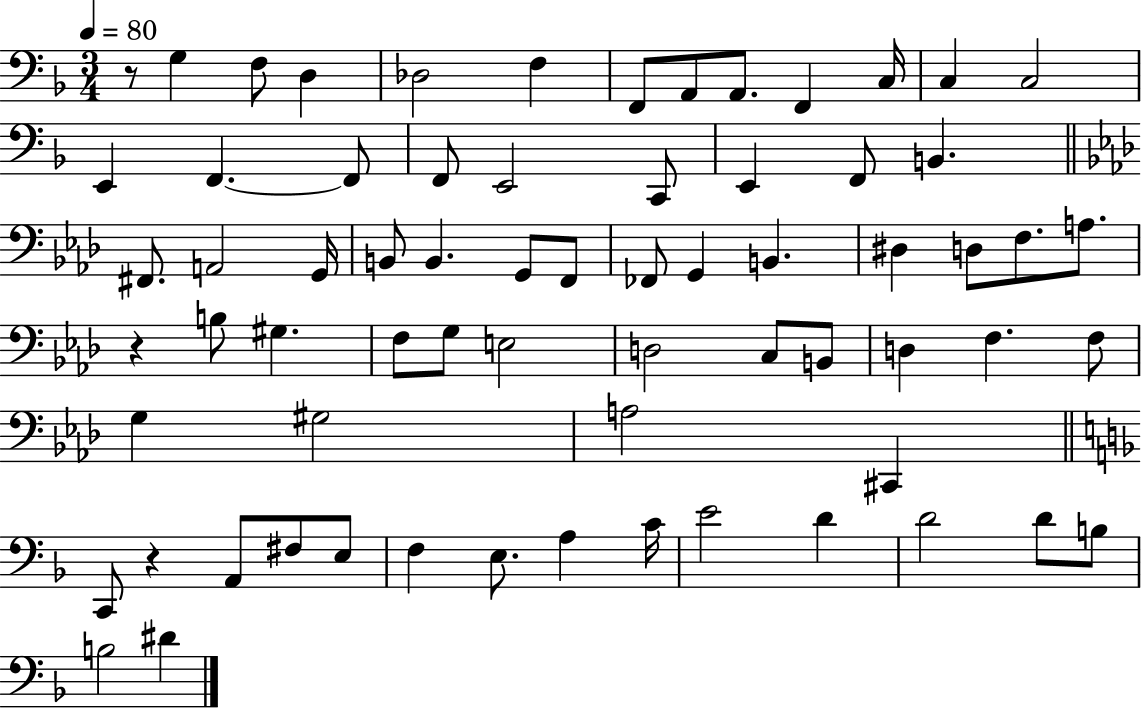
X:1
T:
M:3/4
L:1/8
Q:1/4=80
K:F clef=bass
z G,2 F, D,2 | _D,4 F,2 | F,, A,, A,,3/2 F,,2 C,/2 | C,2 C,4 |
E,,2 F,,3- F,, | F,, E,,4 C,, | E,,2 F,, =B,,3 ||
K:Fm clef=bass
^F,,3/2 =A,,4 G,,/2 | =B,, =B,,3 G,, F,, | _F,, G,,2 =B,,3 | ^D,2 =D, F,3/2 =A,3/2 |
z2 =B, ^G,3 | F, G, =E,4 | =D,4 C, =B,, | =D,2 F,3 F, |
G,2 ^G,4 | =A,4 ^C,,2 ||
K:Dm clef=bass
C,, z2 A,, ^F, E, | F,2 E,3/2 A,2 C/2 | E4 D2 | D4 D =B, |
=B,4 ^D2 |]